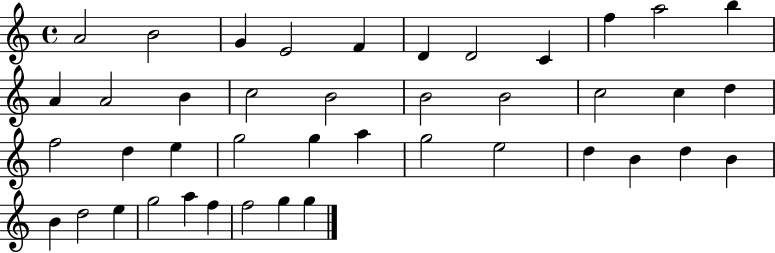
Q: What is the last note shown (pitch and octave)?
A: G5